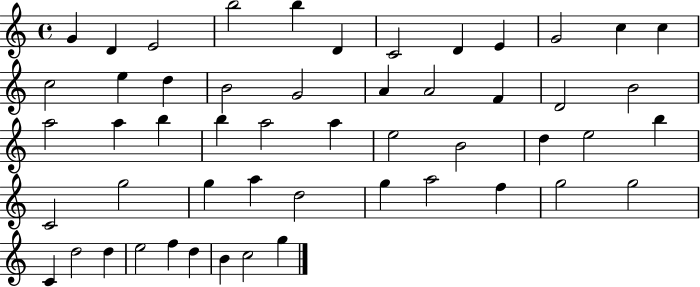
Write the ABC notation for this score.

X:1
T:
M:C
L:1/8
K:C
G2 D2 E4 | b4 b2 D2 | C4 D2 E2 | G4 c2 c2 |
c4 e2 d2 | B4 G4 | A2 A4 F2 | D4 B4 |
a4 a2 b2 | b2 a4 a2 | e4 B4 | d2 e4 b2 |
C4 g4 | g2 a2 d4 | g2 a4 f2 | g4 g4 |
C2 d4 d2 | e4 f2 d2 | B2 c4 g2 |]